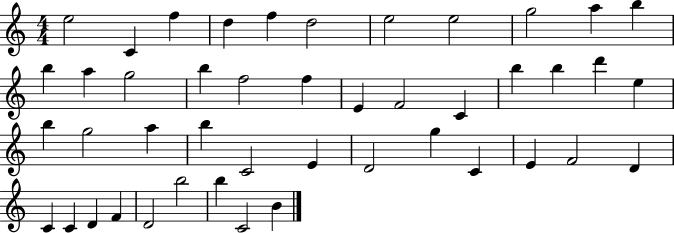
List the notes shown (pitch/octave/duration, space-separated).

E5/h C4/q F5/q D5/q F5/q D5/h E5/h E5/h G5/h A5/q B5/q B5/q A5/q G5/h B5/q F5/h F5/q E4/q F4/h C4/q B5/q B5/q D6/q E5/q B5/q G5/h A5/q B5/q C4/h E4/q D4/h G5/q C4/q E4/q F4/h D4/q C4/q C4/q D4/q F4/q D4/h B5/h B5/q C4/h B4/q